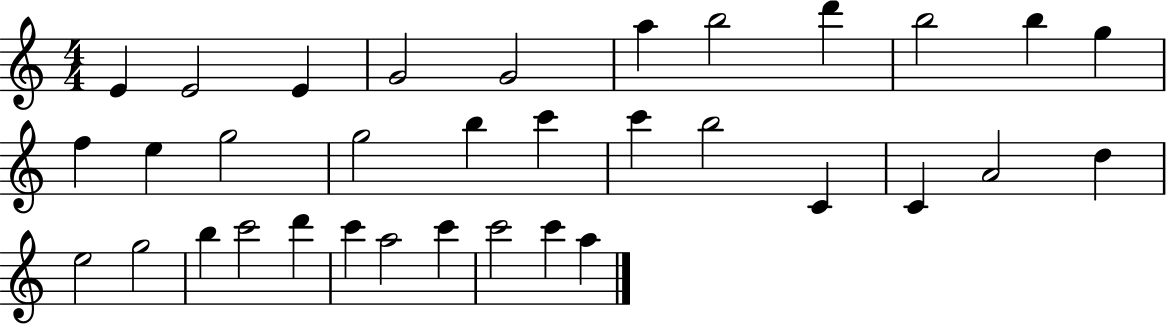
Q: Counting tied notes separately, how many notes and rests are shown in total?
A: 34